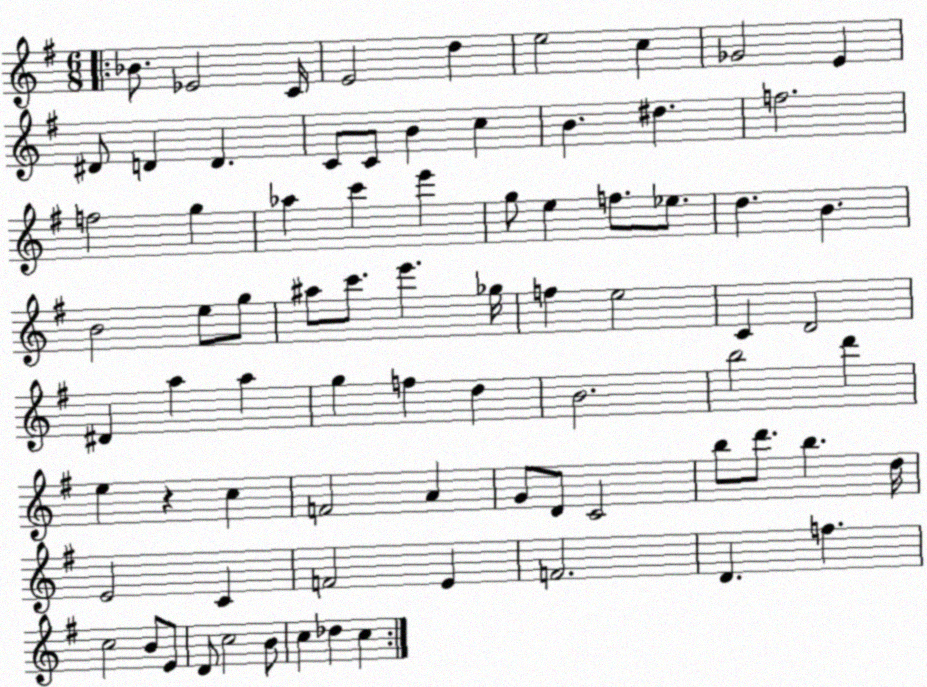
X:1
T:
M:6/8
L:1/8
K:G
|: _B3/2 _E4 C/2 | E4 d2 | e4 c2 | _G4 E2 |
^D =D2 =D3 | C C B2 c2 | B3 ^d3 | =f6 |
=f4 g2 | _a2 c'2 e'2 | g e2 =f3/2 _e3/2 | d3 B3 |
B4 e g | ^a c'3/2 e'3 _g/2 | =f2 e4 | C2 D4 |
^D2 a2 a2 | g2 =f2 d2 | B6 | b4 d'2 |
e2 z2 c2 | =F4 A2 | G D C4 | b d'3/2 b3 d/2 |
E4 C2 | =F4 E2 | =F6 | D3 =f3 |
c4 B E | D c4 B | c2 _d2 c2 :|